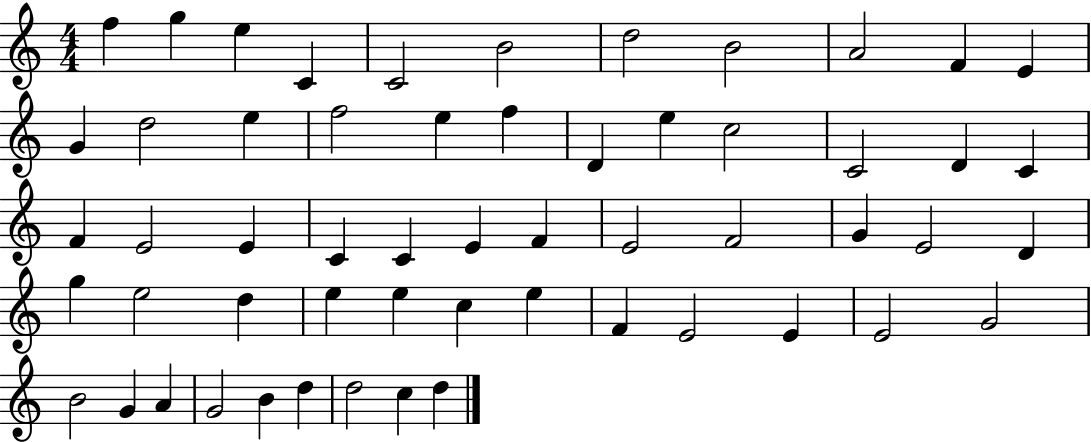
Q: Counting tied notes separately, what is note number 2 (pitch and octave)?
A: G5